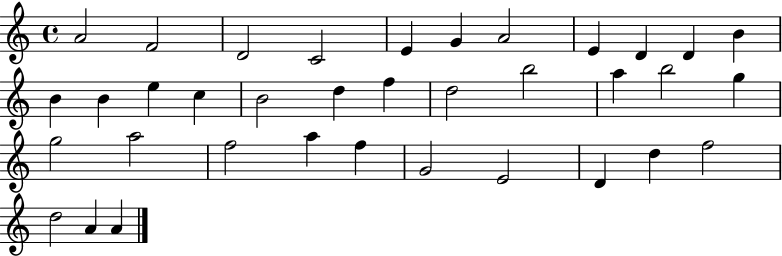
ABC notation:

X:1
T:
M:C
L:1/8
K:C
A4 F4 | D4 C4 | E2 G2 A4 | E2 D2 D2 B2 |
B2 B2 e2 c2 | B4 d2 f2 | d4 b4 | a2 b4 g2 |
g4 a4 | f4 a2 f2 | G4 E4 | D2 d2 f4 |
d4 A2 A2 |]